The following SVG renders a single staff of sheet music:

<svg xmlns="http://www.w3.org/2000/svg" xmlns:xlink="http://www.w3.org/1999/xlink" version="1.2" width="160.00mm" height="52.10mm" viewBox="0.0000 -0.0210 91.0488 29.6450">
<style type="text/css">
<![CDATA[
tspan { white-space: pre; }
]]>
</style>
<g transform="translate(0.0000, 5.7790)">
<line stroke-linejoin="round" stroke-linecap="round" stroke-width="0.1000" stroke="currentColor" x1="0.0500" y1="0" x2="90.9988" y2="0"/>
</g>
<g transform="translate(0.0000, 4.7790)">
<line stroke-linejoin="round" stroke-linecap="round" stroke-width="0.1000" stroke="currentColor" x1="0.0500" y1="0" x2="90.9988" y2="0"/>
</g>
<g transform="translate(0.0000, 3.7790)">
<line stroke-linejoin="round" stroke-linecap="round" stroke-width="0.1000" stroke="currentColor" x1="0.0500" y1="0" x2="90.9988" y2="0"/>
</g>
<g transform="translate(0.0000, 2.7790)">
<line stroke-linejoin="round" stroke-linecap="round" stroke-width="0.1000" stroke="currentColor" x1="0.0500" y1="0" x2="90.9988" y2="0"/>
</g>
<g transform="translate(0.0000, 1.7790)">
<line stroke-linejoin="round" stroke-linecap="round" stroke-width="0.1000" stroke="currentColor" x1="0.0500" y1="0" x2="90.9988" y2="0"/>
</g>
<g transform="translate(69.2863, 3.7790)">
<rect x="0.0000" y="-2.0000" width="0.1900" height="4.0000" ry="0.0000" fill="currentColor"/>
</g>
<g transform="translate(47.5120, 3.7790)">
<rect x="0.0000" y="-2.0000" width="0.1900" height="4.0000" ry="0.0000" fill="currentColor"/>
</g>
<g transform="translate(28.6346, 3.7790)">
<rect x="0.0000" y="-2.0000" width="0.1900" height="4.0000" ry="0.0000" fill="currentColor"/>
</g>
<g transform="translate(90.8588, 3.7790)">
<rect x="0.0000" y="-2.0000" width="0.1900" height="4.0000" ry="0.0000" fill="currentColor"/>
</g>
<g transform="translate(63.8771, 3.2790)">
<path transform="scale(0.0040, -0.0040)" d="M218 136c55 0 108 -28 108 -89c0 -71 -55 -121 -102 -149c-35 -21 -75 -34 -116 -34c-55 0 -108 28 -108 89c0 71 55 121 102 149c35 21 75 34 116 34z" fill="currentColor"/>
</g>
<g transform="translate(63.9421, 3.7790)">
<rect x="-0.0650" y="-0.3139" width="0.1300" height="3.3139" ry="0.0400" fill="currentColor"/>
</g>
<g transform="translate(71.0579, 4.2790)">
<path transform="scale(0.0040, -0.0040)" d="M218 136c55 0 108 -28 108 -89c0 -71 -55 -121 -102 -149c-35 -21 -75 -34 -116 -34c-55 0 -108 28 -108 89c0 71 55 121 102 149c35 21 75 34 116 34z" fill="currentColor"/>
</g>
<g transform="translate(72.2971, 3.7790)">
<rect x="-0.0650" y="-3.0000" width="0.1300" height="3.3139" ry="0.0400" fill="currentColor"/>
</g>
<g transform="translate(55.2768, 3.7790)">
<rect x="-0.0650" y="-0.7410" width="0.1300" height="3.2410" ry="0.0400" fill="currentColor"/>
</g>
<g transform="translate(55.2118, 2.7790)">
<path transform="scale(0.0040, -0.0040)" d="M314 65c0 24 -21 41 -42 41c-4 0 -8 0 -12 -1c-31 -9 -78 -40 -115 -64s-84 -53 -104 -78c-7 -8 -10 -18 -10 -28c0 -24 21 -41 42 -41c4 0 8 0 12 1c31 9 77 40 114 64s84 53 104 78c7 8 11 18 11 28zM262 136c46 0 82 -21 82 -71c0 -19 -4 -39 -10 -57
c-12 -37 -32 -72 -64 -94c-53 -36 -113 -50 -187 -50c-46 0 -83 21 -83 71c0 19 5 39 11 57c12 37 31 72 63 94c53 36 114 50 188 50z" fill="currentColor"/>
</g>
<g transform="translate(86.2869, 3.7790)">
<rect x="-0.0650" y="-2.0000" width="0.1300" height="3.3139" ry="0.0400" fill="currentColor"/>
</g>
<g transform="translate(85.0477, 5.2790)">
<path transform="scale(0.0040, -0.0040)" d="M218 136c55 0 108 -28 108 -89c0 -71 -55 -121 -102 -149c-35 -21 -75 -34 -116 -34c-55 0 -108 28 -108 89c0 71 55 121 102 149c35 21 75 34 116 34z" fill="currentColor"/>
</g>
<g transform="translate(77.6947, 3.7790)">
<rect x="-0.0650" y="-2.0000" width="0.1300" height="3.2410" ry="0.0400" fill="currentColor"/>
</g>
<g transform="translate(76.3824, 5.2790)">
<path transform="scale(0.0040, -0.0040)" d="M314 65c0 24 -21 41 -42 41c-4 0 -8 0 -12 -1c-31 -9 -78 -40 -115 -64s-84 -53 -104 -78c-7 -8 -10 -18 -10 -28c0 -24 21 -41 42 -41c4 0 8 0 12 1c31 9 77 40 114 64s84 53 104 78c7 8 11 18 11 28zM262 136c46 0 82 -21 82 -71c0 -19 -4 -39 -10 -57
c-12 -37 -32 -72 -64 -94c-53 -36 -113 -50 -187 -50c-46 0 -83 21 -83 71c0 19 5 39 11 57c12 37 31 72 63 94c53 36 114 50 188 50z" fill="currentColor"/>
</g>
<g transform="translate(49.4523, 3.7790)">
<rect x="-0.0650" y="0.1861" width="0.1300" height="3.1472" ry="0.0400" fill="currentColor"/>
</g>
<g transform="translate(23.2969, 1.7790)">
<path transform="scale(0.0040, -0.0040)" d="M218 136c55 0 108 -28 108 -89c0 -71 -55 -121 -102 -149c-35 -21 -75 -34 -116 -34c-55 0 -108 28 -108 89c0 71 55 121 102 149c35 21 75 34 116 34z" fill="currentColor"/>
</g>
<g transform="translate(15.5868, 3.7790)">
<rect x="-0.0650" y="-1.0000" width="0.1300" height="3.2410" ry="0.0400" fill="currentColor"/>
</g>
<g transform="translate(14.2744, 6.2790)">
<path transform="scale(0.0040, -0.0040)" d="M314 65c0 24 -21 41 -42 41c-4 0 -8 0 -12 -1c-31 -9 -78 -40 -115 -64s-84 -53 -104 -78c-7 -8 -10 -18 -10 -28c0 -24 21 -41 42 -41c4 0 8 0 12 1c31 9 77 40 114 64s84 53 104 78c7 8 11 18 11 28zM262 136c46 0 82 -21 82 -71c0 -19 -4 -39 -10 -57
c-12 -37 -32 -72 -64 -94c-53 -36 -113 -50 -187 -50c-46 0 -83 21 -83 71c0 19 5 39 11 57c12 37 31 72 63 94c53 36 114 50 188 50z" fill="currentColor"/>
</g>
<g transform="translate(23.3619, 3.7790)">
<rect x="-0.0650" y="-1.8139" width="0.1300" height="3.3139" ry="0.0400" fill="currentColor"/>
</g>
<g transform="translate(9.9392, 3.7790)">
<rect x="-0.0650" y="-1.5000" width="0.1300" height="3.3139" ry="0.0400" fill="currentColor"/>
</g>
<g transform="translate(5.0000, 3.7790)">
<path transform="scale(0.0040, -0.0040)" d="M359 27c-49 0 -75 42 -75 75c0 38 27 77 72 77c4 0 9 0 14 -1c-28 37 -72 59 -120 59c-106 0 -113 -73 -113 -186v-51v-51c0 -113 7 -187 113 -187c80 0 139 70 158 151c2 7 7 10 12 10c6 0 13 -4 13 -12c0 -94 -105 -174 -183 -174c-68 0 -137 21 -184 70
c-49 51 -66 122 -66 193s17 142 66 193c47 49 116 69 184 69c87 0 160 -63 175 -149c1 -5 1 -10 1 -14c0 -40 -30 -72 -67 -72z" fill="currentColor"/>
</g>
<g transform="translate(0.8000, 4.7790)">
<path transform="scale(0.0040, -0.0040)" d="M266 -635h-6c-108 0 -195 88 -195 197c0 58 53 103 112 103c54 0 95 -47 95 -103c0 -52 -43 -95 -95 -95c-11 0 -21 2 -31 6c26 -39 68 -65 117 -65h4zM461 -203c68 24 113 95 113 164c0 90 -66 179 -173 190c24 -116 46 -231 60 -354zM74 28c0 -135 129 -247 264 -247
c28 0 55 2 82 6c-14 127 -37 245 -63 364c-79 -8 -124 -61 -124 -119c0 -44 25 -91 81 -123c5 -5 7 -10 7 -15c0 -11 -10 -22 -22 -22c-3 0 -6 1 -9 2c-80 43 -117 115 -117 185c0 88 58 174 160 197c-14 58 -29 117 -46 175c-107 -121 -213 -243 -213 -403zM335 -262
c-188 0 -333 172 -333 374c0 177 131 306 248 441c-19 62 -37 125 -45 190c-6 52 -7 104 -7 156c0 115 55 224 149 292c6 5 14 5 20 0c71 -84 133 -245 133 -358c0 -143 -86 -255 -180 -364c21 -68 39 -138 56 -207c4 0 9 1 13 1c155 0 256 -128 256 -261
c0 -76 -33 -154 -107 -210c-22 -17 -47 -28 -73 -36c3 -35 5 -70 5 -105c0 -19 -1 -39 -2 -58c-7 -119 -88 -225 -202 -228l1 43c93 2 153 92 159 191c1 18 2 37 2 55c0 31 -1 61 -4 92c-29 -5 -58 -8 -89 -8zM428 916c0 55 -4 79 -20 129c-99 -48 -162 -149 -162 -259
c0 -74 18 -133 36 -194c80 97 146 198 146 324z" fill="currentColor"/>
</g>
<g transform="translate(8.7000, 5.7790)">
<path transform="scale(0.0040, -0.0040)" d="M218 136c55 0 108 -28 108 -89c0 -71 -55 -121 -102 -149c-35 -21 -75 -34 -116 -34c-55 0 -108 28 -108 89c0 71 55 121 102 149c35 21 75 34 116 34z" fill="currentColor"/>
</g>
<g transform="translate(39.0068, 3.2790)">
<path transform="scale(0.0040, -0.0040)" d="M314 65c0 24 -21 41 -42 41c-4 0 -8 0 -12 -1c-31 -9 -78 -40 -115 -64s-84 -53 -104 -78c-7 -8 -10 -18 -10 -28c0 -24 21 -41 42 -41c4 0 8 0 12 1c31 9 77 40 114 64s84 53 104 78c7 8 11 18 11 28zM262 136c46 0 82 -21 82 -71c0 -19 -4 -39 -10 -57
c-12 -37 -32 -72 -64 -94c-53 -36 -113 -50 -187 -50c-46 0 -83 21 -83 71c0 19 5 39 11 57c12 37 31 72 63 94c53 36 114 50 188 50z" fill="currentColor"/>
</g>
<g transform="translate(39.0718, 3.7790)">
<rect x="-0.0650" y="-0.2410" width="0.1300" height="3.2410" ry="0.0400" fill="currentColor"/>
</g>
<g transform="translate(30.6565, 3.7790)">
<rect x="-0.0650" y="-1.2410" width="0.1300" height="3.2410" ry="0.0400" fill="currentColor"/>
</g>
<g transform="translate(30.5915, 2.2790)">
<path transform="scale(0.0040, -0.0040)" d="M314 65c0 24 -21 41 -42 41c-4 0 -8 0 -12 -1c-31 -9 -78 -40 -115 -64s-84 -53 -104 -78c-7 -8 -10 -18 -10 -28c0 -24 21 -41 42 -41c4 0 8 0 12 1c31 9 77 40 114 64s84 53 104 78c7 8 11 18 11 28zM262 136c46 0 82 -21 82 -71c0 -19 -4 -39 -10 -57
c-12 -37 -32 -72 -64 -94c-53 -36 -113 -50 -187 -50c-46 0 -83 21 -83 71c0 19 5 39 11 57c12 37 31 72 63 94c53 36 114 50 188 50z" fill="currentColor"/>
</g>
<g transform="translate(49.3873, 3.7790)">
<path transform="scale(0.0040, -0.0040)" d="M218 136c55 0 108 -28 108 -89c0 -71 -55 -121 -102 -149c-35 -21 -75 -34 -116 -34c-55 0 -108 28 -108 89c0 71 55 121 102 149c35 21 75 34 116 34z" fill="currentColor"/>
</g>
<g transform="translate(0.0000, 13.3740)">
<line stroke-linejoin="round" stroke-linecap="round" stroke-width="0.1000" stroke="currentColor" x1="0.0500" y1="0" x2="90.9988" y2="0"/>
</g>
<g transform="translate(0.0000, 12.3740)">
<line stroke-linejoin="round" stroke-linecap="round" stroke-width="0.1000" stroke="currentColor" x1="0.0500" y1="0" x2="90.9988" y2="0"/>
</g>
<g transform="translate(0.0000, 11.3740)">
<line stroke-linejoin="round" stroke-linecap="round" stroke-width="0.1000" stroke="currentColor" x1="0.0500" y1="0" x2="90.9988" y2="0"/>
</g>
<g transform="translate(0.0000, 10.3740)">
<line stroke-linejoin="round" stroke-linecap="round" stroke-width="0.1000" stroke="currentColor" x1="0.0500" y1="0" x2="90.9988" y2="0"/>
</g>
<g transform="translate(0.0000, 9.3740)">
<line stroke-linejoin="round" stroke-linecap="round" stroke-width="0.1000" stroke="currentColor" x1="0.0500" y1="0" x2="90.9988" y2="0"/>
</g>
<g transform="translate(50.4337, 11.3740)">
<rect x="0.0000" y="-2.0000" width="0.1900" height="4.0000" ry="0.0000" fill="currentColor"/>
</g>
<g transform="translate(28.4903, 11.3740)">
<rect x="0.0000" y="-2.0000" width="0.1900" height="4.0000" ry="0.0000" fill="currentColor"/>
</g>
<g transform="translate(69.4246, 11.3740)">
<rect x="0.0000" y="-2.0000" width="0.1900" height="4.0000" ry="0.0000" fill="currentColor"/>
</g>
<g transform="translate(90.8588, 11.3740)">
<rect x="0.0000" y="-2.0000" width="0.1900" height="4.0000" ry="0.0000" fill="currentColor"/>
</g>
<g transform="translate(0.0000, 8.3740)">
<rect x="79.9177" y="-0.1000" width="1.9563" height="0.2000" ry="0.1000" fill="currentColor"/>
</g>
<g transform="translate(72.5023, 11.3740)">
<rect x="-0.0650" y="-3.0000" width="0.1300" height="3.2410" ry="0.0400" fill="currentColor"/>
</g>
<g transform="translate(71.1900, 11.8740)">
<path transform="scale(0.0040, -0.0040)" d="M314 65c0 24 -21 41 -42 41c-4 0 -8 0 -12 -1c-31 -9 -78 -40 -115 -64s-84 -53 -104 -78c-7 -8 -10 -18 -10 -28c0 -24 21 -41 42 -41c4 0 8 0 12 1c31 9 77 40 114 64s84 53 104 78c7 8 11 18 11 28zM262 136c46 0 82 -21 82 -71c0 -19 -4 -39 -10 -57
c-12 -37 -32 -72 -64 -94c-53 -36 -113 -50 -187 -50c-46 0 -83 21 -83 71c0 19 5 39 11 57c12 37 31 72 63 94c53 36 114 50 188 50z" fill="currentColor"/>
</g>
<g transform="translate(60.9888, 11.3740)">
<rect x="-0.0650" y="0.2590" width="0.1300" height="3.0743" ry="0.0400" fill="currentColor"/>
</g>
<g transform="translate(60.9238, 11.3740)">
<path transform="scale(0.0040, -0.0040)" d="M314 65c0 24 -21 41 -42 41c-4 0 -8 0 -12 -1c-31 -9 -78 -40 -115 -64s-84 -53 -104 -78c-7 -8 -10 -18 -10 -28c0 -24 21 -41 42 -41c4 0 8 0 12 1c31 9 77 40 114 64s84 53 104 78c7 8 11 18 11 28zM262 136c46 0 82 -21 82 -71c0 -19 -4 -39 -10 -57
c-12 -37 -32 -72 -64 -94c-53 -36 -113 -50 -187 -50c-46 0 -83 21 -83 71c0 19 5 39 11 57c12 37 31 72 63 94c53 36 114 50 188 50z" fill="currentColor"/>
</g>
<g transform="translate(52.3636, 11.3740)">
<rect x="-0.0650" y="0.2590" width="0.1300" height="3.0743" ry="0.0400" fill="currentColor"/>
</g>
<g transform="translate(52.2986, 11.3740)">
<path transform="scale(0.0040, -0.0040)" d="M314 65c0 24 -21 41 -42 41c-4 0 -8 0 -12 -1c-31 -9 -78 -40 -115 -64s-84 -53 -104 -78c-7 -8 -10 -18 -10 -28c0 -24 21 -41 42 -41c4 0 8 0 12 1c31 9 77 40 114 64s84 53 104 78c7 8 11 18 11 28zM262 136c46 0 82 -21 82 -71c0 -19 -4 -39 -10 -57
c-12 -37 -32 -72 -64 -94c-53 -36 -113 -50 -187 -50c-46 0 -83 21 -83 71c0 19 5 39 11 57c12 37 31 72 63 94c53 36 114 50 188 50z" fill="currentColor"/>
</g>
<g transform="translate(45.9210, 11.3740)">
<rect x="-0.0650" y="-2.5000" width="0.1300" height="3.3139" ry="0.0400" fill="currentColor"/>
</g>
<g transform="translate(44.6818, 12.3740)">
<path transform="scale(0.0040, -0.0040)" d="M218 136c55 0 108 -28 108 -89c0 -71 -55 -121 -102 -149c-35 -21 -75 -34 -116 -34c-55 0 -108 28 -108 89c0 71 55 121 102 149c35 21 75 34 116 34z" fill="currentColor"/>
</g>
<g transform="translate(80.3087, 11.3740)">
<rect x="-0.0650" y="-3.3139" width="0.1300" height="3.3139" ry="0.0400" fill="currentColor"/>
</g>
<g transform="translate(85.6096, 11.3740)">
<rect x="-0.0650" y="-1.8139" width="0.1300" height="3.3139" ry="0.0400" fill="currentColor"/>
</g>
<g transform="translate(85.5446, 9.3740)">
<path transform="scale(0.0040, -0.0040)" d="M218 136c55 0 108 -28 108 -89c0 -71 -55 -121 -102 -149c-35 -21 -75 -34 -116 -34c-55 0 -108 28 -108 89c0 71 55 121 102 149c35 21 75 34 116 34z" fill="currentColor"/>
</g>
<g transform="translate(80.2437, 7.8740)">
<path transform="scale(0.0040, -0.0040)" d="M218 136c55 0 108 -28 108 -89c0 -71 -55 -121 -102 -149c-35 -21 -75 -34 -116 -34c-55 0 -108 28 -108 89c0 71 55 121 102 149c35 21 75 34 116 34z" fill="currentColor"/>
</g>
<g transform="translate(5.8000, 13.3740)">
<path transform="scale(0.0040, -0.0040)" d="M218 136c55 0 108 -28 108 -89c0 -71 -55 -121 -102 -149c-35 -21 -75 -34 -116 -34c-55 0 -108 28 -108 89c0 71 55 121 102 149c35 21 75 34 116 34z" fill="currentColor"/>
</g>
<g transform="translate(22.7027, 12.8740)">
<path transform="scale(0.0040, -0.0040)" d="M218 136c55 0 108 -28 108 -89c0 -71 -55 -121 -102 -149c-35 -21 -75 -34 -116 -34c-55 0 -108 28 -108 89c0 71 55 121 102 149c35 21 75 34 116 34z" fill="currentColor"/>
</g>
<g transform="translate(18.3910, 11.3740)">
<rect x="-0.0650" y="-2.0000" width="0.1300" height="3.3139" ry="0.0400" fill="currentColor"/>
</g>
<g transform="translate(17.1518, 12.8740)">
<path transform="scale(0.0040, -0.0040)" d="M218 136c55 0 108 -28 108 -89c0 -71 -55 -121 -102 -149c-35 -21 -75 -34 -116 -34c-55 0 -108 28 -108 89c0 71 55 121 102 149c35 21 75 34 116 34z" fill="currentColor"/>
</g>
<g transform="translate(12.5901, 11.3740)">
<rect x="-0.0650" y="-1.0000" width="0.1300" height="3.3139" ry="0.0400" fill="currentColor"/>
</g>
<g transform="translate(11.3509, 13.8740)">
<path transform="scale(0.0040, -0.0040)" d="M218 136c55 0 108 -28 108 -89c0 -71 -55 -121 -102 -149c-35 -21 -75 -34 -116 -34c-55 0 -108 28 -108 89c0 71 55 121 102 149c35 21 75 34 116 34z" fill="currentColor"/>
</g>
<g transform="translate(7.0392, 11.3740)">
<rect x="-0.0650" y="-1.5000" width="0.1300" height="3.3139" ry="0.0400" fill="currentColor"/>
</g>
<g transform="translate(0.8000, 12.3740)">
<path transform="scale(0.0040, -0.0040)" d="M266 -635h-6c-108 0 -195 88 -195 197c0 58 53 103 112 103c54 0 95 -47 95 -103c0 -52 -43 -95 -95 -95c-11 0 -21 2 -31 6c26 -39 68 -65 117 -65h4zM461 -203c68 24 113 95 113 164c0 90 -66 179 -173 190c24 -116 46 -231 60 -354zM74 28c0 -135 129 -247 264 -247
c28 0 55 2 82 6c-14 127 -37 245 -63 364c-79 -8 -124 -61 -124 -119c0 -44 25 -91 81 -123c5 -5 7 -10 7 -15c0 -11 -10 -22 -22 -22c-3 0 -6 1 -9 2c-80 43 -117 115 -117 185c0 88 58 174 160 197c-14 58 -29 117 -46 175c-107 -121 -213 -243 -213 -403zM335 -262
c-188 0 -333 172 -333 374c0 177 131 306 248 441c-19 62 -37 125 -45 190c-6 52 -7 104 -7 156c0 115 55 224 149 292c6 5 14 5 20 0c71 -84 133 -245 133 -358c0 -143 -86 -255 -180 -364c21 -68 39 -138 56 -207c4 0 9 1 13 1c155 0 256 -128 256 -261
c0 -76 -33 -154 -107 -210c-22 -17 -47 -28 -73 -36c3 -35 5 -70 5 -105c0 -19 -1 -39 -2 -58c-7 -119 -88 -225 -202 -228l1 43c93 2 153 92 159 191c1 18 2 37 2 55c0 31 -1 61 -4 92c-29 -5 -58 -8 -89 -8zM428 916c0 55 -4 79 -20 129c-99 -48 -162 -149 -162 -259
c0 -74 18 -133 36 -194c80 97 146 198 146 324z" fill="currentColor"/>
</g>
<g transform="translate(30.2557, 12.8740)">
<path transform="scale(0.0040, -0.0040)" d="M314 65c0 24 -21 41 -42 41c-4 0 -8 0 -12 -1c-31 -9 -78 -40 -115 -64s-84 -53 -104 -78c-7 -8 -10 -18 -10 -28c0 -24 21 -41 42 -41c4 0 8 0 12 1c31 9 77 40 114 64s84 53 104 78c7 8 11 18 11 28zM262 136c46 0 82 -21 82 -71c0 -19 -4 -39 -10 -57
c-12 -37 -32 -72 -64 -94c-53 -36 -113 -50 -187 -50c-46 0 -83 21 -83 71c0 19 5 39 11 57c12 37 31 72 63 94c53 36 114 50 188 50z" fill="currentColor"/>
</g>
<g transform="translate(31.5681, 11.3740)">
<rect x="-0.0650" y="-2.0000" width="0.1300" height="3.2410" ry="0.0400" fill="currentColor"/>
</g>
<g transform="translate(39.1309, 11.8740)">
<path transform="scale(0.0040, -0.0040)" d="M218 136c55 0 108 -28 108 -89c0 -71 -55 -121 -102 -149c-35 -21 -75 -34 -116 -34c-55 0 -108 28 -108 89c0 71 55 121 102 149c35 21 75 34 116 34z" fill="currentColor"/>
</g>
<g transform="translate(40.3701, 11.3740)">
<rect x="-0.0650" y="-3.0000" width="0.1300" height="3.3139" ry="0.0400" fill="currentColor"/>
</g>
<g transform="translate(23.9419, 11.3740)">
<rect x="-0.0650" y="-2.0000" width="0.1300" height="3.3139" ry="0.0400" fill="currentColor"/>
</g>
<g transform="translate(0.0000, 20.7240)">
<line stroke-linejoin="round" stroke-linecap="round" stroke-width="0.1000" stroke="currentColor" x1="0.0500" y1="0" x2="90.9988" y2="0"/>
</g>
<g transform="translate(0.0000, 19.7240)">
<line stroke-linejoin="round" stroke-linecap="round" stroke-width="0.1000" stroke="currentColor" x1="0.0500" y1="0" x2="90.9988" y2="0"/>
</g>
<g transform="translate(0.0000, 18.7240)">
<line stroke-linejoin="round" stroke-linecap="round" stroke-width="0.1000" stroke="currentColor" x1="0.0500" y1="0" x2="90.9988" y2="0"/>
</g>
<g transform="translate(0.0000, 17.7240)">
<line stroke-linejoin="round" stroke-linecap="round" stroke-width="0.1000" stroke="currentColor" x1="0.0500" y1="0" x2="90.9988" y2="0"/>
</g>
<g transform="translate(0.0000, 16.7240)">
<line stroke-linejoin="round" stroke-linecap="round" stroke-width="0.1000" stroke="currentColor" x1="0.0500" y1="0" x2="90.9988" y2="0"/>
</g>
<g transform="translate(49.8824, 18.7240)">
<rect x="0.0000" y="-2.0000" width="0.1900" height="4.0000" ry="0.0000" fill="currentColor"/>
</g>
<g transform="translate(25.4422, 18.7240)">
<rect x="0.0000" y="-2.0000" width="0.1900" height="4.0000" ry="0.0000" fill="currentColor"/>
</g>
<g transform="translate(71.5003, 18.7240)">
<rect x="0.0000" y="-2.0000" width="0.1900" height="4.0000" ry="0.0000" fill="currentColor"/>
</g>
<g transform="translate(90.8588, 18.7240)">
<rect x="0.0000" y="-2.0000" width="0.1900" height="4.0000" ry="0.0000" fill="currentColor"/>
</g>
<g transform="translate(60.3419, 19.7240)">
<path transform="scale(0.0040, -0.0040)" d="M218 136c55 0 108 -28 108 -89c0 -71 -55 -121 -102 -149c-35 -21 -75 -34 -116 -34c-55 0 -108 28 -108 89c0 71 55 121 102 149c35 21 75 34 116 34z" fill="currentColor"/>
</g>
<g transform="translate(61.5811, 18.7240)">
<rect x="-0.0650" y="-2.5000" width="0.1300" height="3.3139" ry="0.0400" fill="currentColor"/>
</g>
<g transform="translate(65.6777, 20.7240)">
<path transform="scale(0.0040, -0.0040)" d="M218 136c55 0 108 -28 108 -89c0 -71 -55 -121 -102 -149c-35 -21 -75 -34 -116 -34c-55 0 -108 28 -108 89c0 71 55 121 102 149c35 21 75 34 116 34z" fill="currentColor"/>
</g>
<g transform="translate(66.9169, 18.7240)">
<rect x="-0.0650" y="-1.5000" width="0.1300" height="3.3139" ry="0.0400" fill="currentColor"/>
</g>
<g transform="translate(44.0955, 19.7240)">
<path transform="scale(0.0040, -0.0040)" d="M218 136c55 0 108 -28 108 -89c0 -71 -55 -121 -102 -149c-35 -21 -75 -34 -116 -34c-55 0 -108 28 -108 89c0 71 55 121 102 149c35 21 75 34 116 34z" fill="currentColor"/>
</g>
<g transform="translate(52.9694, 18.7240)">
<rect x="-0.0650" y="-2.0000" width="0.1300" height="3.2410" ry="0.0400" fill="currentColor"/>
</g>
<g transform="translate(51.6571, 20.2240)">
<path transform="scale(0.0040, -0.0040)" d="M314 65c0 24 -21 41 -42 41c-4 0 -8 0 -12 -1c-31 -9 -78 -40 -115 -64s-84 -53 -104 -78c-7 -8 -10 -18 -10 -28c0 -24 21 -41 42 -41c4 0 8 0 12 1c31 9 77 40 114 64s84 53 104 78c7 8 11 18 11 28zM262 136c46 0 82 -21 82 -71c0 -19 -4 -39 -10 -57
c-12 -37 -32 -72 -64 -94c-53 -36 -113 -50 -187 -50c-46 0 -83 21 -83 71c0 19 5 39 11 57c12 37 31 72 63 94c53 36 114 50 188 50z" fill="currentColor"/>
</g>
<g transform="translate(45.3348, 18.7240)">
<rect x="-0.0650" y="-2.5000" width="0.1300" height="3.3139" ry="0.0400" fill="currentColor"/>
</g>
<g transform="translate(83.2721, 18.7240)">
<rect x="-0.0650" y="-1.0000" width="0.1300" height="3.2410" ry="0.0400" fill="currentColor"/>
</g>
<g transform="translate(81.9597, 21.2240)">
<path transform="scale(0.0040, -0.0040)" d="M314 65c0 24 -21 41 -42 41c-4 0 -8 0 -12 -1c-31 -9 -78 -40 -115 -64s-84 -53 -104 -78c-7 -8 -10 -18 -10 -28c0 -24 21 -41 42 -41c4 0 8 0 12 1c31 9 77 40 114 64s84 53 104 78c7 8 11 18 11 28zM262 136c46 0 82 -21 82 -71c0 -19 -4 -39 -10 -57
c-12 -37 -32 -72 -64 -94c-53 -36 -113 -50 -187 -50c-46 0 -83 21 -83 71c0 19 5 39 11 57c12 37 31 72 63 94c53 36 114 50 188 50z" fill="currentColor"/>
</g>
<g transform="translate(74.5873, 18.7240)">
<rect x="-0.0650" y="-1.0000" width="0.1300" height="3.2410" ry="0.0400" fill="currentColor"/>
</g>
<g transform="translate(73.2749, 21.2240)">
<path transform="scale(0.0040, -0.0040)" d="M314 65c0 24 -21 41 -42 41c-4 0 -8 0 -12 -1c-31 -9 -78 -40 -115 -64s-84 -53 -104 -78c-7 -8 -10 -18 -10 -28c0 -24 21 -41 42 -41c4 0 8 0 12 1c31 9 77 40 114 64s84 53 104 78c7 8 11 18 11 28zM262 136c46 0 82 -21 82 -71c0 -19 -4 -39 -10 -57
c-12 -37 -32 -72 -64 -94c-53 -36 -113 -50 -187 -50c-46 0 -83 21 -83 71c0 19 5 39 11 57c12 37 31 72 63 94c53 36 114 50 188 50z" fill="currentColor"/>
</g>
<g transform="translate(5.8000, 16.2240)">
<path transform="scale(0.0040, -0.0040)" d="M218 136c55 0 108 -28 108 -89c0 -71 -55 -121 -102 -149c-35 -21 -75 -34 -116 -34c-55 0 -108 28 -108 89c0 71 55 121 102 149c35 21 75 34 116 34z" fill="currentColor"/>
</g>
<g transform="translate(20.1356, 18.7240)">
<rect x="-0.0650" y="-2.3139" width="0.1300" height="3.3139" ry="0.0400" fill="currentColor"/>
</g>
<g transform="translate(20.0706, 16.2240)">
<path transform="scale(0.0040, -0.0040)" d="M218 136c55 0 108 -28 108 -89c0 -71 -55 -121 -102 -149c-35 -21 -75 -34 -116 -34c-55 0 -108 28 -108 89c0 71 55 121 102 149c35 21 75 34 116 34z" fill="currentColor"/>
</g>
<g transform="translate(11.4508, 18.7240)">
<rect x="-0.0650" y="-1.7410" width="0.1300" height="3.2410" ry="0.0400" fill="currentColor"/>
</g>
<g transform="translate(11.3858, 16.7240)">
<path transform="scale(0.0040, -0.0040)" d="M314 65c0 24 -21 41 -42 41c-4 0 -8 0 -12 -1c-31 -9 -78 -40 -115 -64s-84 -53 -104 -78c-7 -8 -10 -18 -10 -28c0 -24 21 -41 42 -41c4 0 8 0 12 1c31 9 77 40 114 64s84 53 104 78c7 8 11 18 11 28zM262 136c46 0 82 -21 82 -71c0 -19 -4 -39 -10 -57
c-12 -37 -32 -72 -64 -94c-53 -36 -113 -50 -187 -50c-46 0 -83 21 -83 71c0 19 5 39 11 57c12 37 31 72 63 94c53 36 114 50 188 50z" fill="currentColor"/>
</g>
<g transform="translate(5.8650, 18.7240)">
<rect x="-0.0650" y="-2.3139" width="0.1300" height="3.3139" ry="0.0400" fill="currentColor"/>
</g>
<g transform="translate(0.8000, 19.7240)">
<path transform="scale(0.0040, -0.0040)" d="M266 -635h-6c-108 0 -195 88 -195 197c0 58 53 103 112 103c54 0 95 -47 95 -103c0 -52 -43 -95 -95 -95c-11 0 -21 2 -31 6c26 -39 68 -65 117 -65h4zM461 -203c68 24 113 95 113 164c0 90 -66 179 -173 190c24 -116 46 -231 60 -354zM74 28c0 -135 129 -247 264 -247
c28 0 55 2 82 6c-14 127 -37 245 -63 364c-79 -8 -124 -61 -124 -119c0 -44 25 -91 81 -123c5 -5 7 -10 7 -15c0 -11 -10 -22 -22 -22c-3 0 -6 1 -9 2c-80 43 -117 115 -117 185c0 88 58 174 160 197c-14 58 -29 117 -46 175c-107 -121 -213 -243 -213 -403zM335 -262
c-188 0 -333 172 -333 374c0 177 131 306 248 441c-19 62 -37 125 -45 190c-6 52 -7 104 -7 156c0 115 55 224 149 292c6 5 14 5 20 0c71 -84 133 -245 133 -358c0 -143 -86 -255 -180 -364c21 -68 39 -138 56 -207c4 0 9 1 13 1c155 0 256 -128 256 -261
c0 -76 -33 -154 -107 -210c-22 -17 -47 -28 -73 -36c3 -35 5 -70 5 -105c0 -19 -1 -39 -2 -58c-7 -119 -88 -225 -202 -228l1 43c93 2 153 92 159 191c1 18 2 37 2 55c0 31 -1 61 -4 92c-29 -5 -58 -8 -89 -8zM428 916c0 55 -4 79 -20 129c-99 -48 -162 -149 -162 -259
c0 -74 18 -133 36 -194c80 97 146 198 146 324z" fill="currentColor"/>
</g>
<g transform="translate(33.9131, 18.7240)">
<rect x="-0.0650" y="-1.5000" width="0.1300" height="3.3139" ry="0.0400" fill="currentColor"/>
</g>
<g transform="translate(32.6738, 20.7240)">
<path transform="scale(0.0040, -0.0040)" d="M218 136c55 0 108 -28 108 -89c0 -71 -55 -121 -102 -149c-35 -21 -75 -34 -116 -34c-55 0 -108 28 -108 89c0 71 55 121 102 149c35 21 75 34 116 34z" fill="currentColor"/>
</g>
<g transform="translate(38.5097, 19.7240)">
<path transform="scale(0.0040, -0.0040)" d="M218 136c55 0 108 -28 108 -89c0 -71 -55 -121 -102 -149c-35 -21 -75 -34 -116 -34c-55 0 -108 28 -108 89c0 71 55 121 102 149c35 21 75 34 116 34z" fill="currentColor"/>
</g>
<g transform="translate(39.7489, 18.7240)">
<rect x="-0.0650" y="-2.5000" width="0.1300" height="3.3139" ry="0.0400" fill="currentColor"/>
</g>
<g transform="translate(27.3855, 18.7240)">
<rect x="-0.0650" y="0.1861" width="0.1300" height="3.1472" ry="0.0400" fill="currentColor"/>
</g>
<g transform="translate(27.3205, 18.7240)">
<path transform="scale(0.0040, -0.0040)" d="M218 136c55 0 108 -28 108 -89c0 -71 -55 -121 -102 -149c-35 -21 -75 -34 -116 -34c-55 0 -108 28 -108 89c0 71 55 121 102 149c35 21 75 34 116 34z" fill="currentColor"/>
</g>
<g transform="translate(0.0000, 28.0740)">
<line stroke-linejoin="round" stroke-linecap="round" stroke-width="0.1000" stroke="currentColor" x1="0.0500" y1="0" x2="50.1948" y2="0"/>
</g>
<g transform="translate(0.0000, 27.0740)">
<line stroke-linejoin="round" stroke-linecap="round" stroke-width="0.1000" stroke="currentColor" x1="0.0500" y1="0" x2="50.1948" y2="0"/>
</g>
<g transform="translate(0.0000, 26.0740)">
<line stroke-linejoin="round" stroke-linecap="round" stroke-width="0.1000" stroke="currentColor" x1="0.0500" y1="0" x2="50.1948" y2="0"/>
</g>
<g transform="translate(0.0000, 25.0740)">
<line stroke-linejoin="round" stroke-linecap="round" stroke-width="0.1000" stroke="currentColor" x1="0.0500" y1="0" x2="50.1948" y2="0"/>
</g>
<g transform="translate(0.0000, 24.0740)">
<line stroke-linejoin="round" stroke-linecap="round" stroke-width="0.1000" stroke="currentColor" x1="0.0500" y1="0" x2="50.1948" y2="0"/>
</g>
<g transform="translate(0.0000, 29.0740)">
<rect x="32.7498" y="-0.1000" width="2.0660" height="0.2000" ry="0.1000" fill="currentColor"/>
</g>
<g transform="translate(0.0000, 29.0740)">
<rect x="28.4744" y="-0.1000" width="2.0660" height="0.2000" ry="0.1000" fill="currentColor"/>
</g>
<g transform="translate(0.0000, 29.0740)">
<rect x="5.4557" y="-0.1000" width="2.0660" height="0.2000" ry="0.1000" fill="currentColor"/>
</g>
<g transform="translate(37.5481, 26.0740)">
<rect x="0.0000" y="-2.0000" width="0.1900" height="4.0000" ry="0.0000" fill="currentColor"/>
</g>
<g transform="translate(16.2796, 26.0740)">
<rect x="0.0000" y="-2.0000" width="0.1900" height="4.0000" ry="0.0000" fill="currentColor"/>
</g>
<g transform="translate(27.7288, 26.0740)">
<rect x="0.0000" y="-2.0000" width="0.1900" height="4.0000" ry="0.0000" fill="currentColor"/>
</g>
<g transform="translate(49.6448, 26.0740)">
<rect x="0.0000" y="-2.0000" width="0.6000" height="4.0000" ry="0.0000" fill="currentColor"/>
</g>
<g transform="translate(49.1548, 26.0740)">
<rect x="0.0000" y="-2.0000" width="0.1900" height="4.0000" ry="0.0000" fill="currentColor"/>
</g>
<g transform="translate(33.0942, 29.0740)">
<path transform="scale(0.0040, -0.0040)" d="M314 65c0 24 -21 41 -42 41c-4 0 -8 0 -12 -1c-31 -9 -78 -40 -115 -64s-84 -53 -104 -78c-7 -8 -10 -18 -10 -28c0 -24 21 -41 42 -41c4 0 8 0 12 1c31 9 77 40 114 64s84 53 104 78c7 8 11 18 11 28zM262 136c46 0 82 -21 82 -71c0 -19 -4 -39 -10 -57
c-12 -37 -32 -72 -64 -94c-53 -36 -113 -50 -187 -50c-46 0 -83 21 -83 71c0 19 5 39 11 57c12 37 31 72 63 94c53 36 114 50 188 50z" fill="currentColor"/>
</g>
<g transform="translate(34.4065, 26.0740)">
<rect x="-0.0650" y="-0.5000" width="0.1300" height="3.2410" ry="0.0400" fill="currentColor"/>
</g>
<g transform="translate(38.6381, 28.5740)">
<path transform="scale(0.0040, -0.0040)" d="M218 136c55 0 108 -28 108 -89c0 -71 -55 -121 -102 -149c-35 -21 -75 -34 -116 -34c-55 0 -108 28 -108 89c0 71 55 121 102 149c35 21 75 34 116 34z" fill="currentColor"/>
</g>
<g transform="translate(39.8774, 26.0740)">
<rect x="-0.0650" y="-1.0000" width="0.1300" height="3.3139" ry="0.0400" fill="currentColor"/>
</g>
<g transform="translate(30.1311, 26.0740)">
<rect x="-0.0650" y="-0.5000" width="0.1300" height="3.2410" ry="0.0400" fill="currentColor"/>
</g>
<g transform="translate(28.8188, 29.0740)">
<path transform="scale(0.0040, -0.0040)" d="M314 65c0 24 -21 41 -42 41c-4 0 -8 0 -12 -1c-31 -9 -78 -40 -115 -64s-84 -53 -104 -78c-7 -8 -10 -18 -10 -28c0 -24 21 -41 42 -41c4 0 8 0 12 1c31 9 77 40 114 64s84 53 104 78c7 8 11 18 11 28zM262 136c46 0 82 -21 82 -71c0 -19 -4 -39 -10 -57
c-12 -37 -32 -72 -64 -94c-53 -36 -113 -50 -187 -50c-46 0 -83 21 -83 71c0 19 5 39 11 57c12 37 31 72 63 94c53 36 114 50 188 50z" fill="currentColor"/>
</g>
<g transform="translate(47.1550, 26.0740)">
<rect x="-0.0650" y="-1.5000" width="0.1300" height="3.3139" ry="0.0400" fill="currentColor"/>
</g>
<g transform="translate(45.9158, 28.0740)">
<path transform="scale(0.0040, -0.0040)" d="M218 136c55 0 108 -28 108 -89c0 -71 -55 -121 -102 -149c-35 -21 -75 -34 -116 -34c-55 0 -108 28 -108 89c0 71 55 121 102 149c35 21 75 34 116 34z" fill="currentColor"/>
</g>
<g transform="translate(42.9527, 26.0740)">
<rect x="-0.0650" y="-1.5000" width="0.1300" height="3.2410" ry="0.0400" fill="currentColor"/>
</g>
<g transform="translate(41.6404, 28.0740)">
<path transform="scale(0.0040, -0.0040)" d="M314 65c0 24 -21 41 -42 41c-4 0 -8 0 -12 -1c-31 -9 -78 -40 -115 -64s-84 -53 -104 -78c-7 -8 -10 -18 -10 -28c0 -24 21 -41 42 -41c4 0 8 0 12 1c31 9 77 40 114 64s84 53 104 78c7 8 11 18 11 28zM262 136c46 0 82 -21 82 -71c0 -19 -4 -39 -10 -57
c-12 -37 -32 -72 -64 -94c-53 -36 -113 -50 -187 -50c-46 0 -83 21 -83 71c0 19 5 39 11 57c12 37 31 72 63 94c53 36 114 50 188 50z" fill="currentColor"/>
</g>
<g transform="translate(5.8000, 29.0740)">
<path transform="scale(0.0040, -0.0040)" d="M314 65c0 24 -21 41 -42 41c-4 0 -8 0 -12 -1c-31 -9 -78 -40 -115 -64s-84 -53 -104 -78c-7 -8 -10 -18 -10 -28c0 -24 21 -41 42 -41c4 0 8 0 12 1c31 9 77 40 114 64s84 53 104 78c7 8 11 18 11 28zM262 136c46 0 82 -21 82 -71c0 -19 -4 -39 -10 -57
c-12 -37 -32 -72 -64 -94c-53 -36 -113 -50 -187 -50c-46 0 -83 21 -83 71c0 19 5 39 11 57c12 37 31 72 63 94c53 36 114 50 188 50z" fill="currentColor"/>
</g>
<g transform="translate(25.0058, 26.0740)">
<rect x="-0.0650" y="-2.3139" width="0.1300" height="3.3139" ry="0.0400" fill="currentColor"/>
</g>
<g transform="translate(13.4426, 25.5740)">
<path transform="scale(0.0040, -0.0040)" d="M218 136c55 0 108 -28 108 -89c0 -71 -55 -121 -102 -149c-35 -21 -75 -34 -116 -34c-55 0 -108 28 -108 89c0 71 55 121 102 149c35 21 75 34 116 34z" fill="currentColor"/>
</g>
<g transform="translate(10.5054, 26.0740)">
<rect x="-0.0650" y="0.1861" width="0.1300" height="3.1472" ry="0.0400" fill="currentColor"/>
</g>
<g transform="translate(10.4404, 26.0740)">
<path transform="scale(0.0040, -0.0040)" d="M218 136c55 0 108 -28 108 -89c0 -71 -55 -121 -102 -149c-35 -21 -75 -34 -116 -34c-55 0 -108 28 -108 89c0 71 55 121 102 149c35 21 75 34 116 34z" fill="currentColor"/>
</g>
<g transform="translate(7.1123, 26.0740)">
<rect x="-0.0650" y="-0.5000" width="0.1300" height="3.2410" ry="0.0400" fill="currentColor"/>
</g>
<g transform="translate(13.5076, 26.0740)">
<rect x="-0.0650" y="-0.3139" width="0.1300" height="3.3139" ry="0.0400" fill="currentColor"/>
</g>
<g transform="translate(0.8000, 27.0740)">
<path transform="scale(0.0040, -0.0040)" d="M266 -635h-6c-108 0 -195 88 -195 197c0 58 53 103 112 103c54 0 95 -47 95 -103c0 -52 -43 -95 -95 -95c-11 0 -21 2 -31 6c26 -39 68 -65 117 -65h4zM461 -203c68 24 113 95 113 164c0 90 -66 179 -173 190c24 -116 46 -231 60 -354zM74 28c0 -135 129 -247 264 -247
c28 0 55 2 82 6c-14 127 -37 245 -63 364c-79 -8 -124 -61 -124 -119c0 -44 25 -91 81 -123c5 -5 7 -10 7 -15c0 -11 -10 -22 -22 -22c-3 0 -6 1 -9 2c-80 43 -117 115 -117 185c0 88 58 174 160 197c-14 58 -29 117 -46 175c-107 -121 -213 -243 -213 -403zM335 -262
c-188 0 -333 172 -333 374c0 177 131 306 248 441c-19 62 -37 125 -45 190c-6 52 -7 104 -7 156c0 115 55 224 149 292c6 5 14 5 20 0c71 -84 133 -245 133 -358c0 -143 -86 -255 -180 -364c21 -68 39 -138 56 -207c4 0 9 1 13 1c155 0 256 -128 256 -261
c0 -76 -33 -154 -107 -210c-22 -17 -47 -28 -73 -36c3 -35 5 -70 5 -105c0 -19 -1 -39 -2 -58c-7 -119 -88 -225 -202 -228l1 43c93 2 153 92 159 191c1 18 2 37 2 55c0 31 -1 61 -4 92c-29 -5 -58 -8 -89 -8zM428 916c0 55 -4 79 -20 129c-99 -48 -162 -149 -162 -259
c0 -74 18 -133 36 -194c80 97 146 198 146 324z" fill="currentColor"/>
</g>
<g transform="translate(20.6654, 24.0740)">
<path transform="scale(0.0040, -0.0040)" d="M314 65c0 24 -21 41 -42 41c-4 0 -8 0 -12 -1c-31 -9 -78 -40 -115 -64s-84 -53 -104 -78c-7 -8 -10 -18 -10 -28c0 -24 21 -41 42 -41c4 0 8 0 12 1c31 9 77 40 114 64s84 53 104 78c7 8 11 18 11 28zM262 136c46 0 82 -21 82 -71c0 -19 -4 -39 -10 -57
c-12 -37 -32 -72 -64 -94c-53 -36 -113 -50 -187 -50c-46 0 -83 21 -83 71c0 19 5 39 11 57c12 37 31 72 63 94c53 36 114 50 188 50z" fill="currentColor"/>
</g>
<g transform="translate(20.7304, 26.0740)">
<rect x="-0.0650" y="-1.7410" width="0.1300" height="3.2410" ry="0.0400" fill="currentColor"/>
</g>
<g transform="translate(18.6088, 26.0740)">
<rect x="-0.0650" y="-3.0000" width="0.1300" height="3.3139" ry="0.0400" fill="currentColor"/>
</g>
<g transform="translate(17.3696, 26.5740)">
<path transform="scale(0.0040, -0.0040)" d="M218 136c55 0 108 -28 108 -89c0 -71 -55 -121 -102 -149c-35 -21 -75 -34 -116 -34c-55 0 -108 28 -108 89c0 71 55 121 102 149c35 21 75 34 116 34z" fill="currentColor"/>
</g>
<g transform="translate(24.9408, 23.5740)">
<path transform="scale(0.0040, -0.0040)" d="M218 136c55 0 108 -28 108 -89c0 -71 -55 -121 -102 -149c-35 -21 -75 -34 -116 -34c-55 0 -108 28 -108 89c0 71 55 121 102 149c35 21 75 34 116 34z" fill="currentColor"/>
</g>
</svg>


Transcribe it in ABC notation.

X:1
T:
M:C
L:1/8
K:C
E2 D4 f2 | e4 c4 | B2 d4 c2 | A2 F4 F2 |
E2 D2 F2 F2 | F4 A2 G2 | B4 B4 | A4 b2 f2 |
g2 f4 g2 | B2 E2 G2 G2 | F4 G2 E2 | D4 D4 |
C4 B2 c2 | A2 f4 g2 | C4 C4 | D2 E4 E2 |]